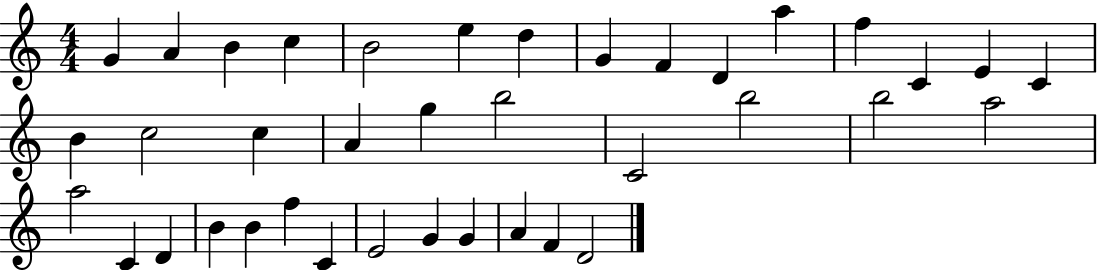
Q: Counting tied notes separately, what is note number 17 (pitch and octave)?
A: C5